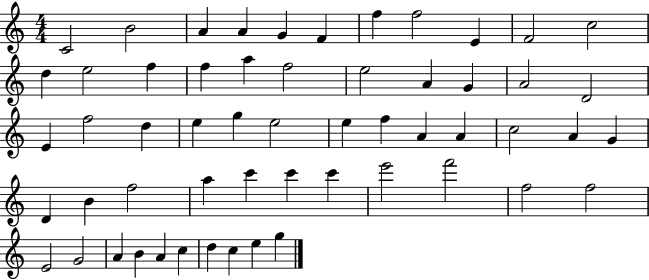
{
  \clef treble
  \numericTimeSignature
  \time 4/4
  \key c \major
  c'2 b'2 | a'4 a'4 g'4 f'4 | f''4 f''2 e'4 | f'2 c''2 | \break d''4 e''2 f''4 | f''4 a''4 f''2 | e''2 a'4 g'4 | a'2 d'2 | \break e'4 f''2 d''4 | e''4 g''4 e''2 | e''4 f''4 a'4 a'4 | c''2 a'4 g'4 | \break d'4 b'4 f''2 | a''4 c'''4 c'''4 c'''4 | e'''2 f'''2 | f''2 f''2 | \break e'2 g'2 | a'4 b'4 a'4 c''4 | d''4 c''4 e''4 g''4 | \bar "|."
}